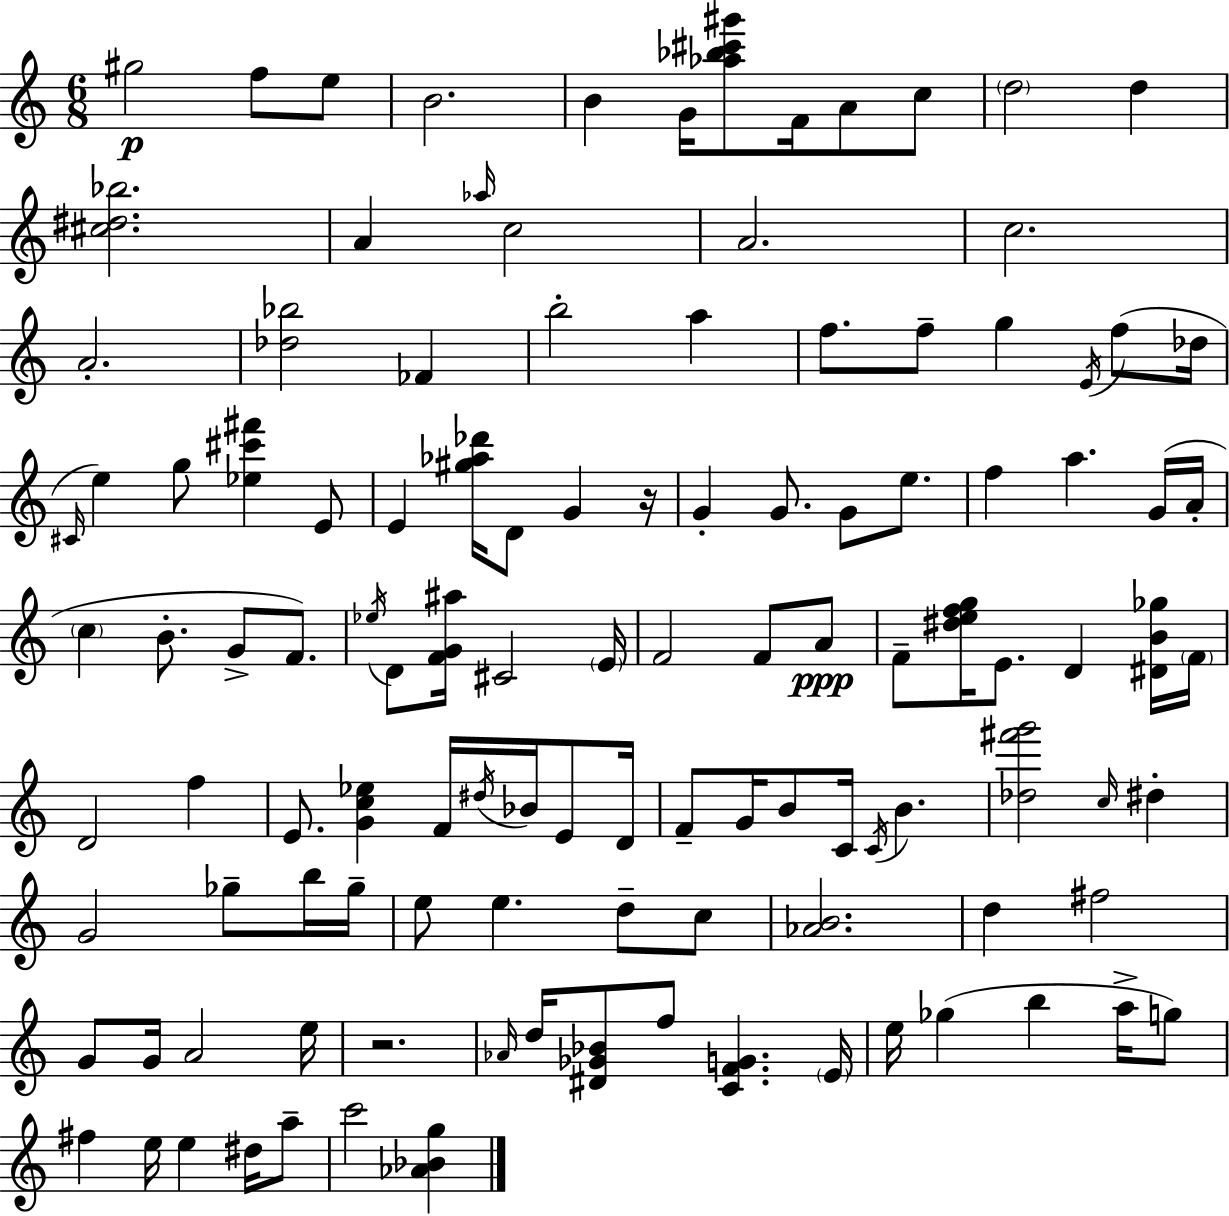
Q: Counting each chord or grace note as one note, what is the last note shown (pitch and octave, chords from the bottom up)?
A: [Ab4,Bb4,G5]